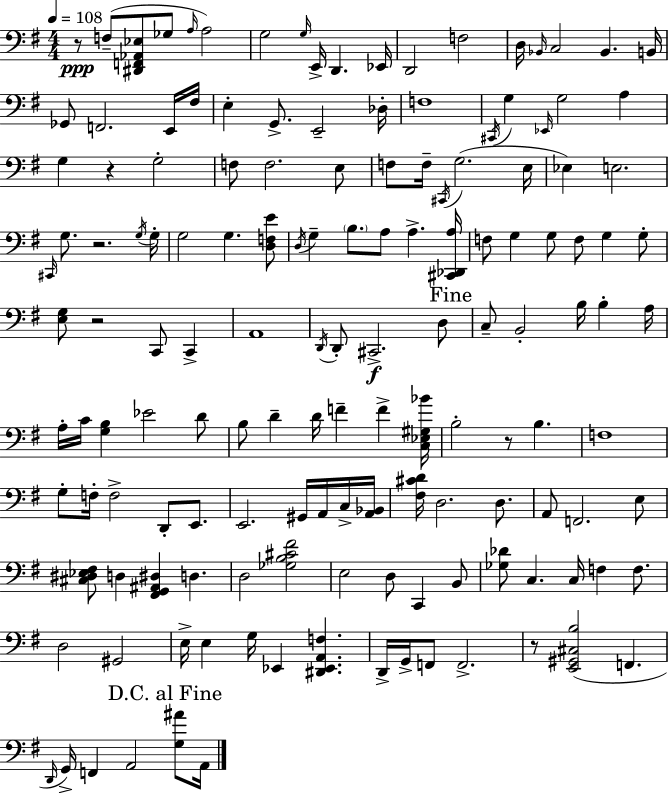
X:1
T:
M:4/4
L:1/8
Q:1/4=108
K:Em clef=bass
!ppp!z (!tenuto!=F, [^D,,=F,,_A,,_E,] _G, {=A,/2} =A,4) | G,4 {G,/2} !accent!E,,/2 D,,3 _E,,/2 | D,,4 =F,4 | D,/2 {_B,,/2} C,4 _B,,3 =B,,/2 |
_G,, =F,,6 E,,/2 ^F,/2 | .E,2 !accent!G,,3/2 !tenuto!E,,4 ._D,/2 | =F,8 | {/^C,,/2} G,2 {_E,,/2} G,4 A,2 |
G,2 z2 .G,4 | =F, =F,6 E, | =F, !tenuto!=F,/2 {/^C,,/2} (G,6 E,/2 | _E,2) =E,6 |
{^C,,/2} G,3/2 z6 {/G,/2} .G,/2 | G,4 G,3 [D,=F,E] | {/D,/2} !tenuto!G,2 B,3/2 A, !accent!A,3 [^C,,_D,,A,]/2 | =F, G,2 G, =F, G,2 .G, |
[E,G,] z4 C,, !accent!C,,2 | A,,8 | {/D,,/2} .D,, !f!!accent!^C,,6 D, "^Fine"| !tenuto!C, .B,,4 B,/2 .B,2 A,/2 |
.A,/2 C/2 [G,B,]2 _E4 D | B, !tenuto!D2 D/2 !tenuto!=F2 !accent!=F2 [C,_E,^G,_B]/2 | .B,4 z B,3 | =F,8 |
.G, .=F,/2 !accent!=F,4 .D,, E,,3/2 | E,,6 ^G,,/2 A,,/2 !accent!C,/2 [A,,_B,,]/2 | [F,^CD]/2 D,6 D,3/2 | A,, =F,,6 E, |
[^C,^D,_E,F,] =D,2 [F,,G,,^A,,^D,]2 =D,3 | D,4 [_G,B,^CF]4 | E,4 D, C,,2 B,, | [_G,_D] C,3 C,/2 =F,2 =F,3/2 |
D,4 ^G,,4 | !accent!E,/2 E,2 G,/2 _E,,2 [^D,,_E,,A,,=F,]3 | !accent!D,,/2 !accent!G,,/2 =F,, !accent!=F,,6 | z ([E,,^G,,^C,B,]4 =F,,3 |
{D,,/2} !accent!G,,/2) =F,,2 A,,4 [G,^A] =A,,/2 "^D.C. al Fine"|]